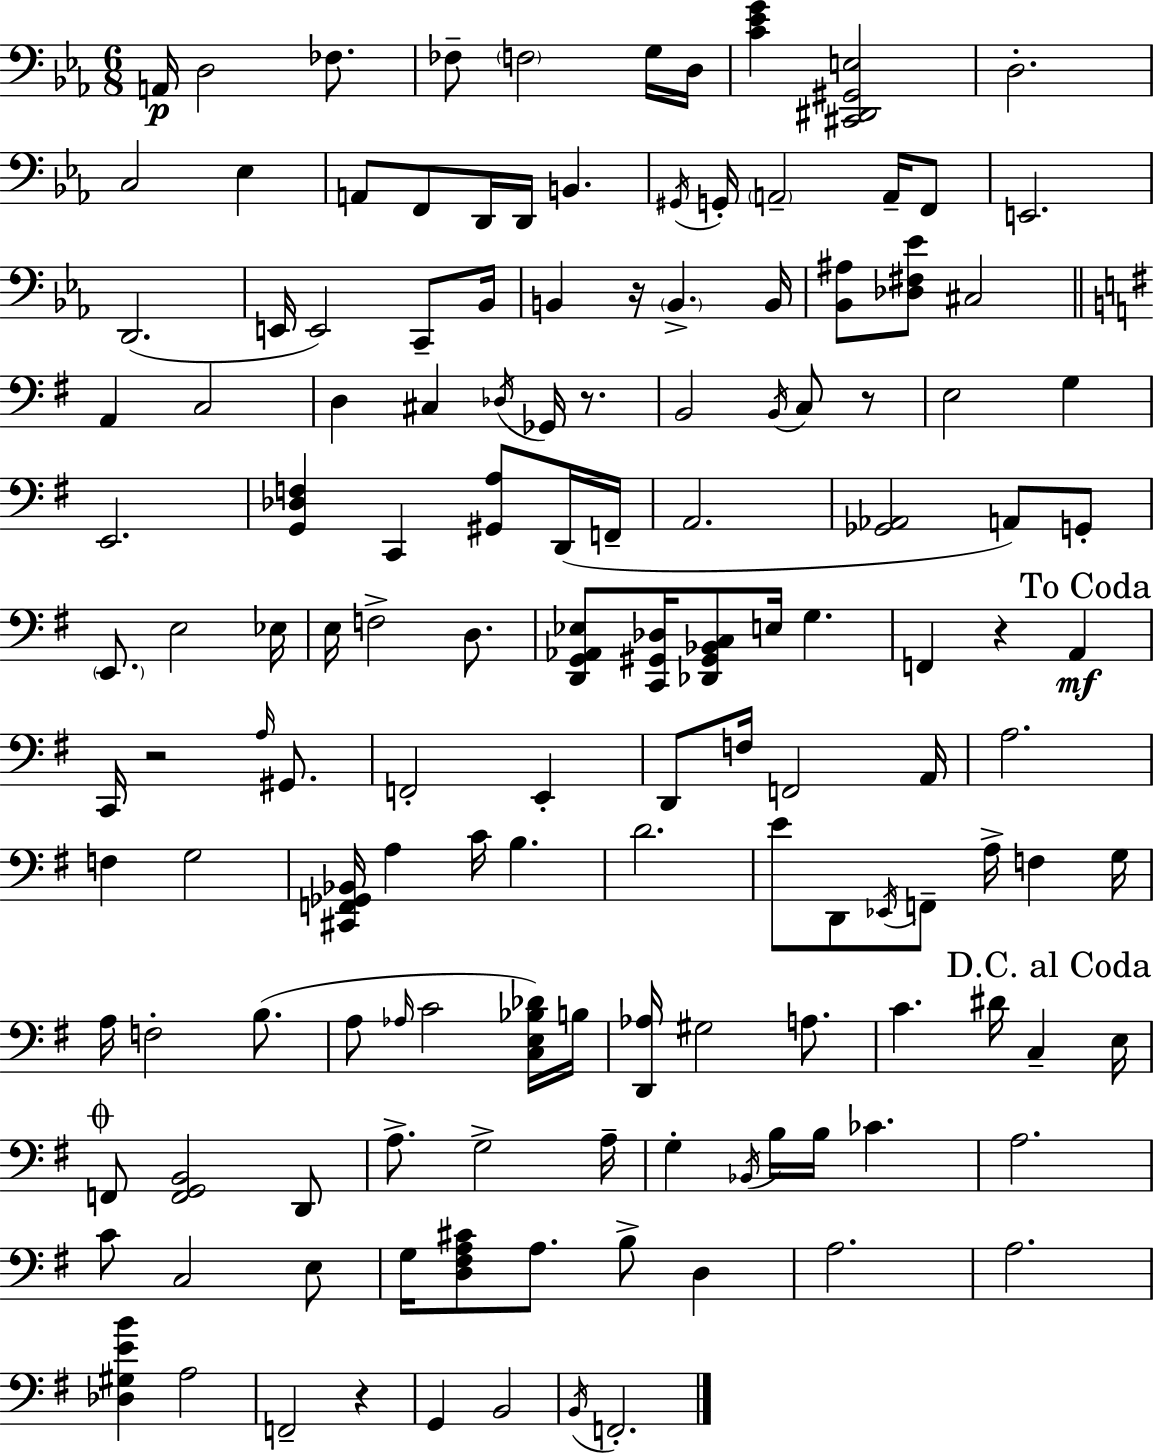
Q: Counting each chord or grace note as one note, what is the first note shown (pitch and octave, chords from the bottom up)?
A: A2